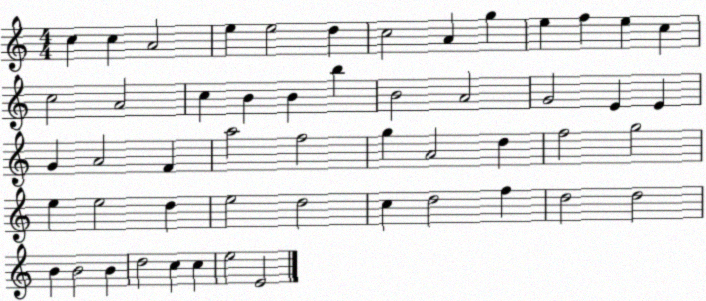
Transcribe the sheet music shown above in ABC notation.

X:1
T:
M:4/4
L:1/8
K:C
c2 c2 A4 | e2 e4 d2 | c4 A2 g2 | e2 f2 e2 c2 |
c4 A4 | c2 B2 B2 b2 | B4 A4 | G4 E2 E2 |
G2 A4 F2 | a4 f4 | g2 A4 d2 | f4 g4 |
e2 e4 d2 | e4 d4 | c2 d4 f2 | d4 d4 |
B2 B4 B2 | d4 c2 c2 | e4 E4 |]